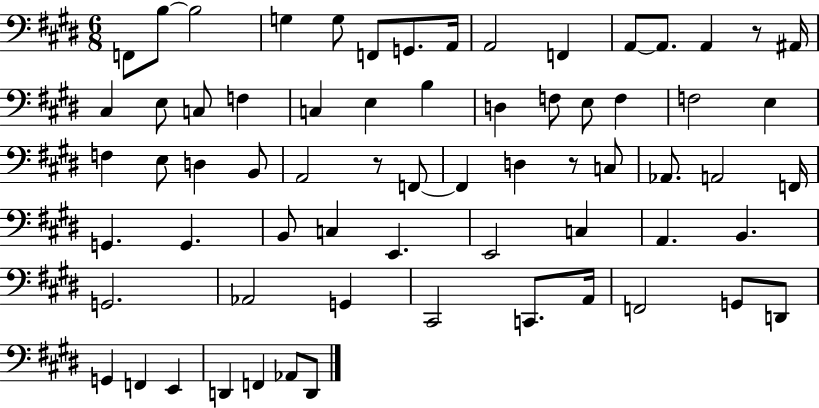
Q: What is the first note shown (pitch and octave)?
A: F2